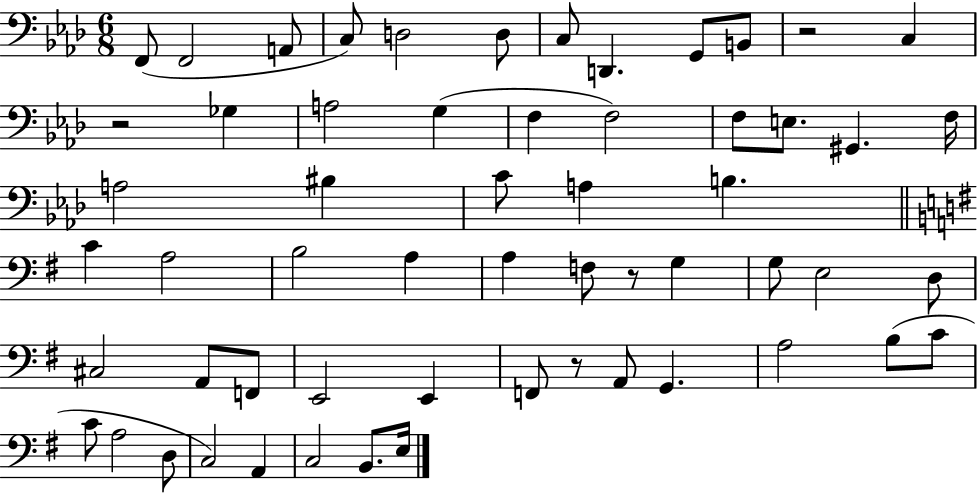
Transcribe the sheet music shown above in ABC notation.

X:1
T:
M:6/8
L:1/8
K:Ab clef=bass
(F,, F,,4 =A,, | C,) =D,4 =D, | C, =D,,3 G,, =B,, | z4 C,2 |
z4 _G,2 | =A,4 (G,2 | F,2 F,4) | F, =E,3/2 ^G,,3 F,/2 |
=A,4 ^B,2 | C =A,2 =B,3 ||
K:G clef=bass
C2 A,4 | B,4 A,2 | A,2 =F, z G,2 | G, E,4 D, |
^C,4 A,, =F,, | E,,4 E,,2 | =F,, z A,, G,,3 | A,4 (B, C |
C A,4 D, | C,4) A,,2 | C,4 B,,3/2 E,/2 |]